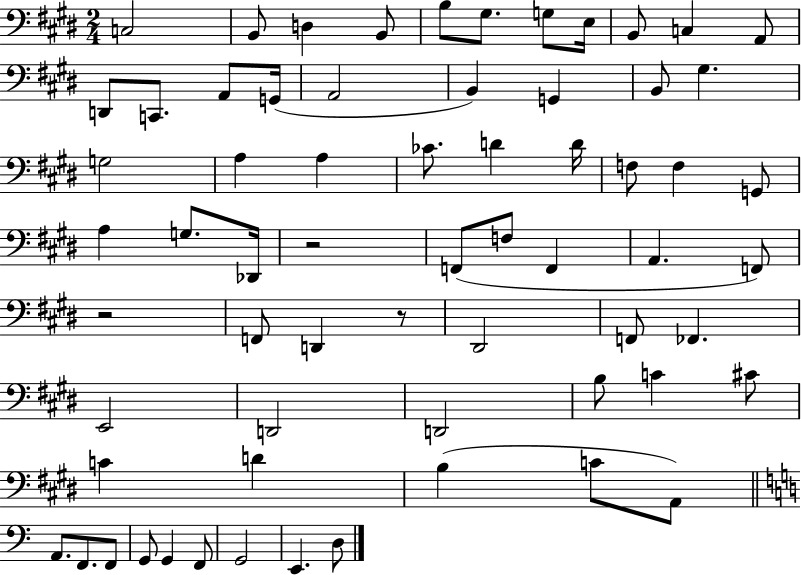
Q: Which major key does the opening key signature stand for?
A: E major